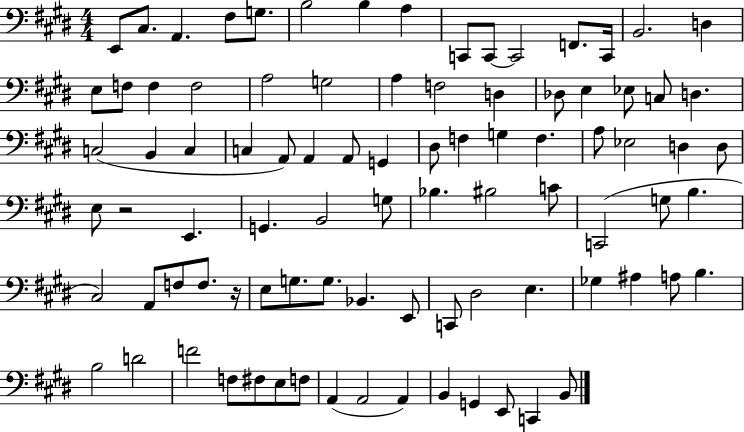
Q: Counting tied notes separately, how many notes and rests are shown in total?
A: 89